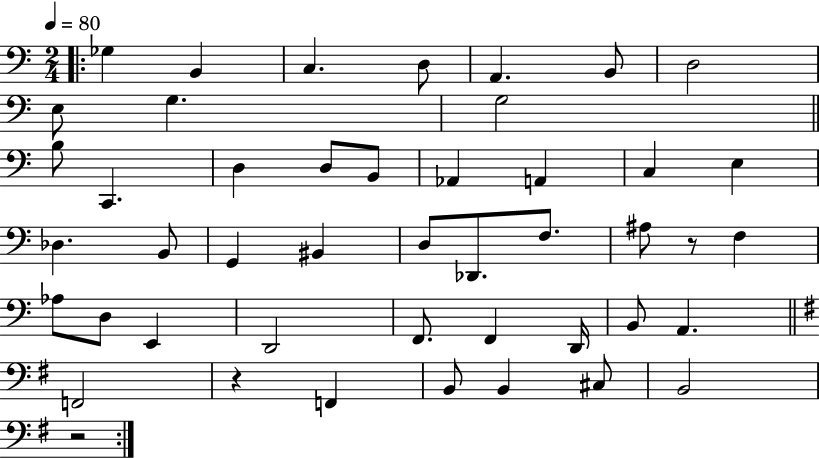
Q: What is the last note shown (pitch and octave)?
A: B2